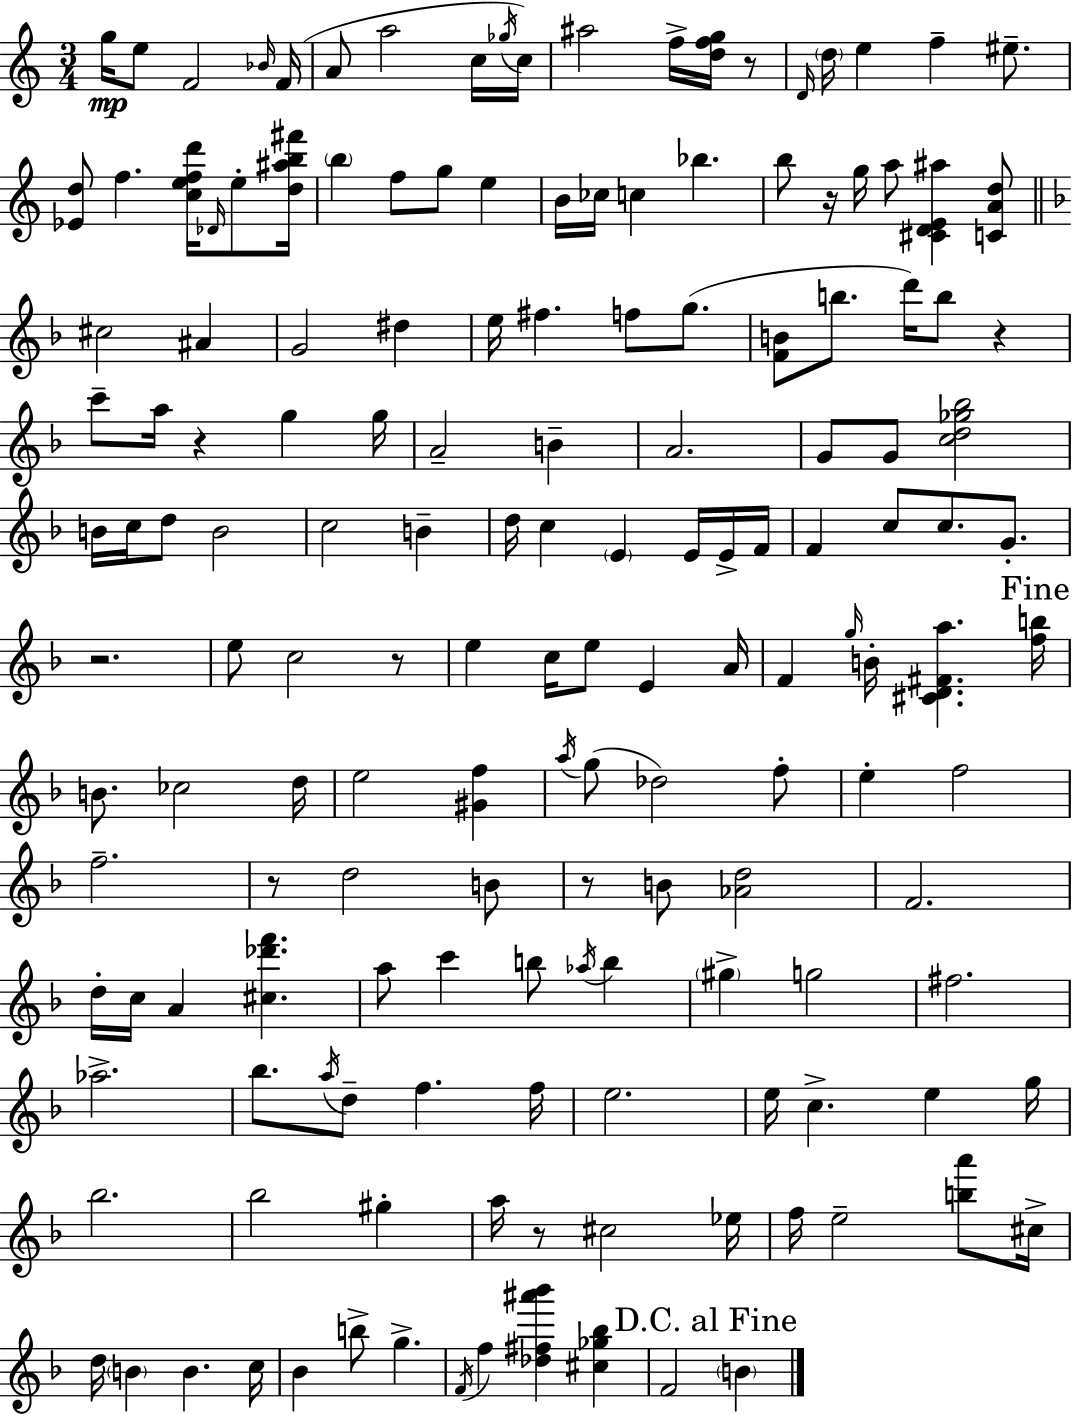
X:1
T:
M:3/4
L:1/8
K:Am
!mp!g/2 e F4 {_B/2} (F/2 | A a4 c/2 {/_g/2} c/2) | ^a4 !accent!f/2 [dfg]/2 z | {D/2} d/2 e2 !tenuto!f2 !tenuto!^e3/2 |
[_Ed] f3 [c=efd']/2 {_D/2} .=e [=d^ab^f']/2 | b2 f g e2 | B/2 _c/2 =c2 _b3 | b z/2 g/2 a [^CDE^a]2 [=C=Ad] ||
K:F
^c4 ^A2 | G4 ^d2 | e/2 ^f3 =f (g3/2 | [F=B] =b3/2 d'/2) =b z2 |
!tenuto!c' a/2 z2 g2 g/2 | !tenuto!A4 !tenuto!=B2 | A6 | G G [cd_gb]4 |
=B/2 c/2 d =B4 | c4 !tenuto!=B2 | d/2 c2 E2 E/2 !accent!E/2 F/2 | F2 c c3/2 .G3/2 |
z6 | e c4 z | e2 c/2 e E2 A/2 | F2 {g/2} .=B/2 [^CD^Fa]3 [=f=b]/2 "^Fine"|
=B3/2 _c4 d/2 | e4 [^Gf]2 | {/a/2} (g _d4) .f | .e2 f4 |
!tenuto!f6 | z d4 =B | z =B [_Ad]4 | F6 |
.d/2 c/2 A2 [^c_d'f']3 | a c'2 =b {/_a/2} =b2 | !accent!^g2 =g4 | ^f6 |
!accent!_a6 | b3/2 {/a/2} !tenuto!d f3 f/2 | e6 | e/2 !accent!c3 e2 g/2 |
b6 | b4 .^g2 | a/2 z ^c4 _e/2 | f/2 !tenuto!e4 [=ba'] !accent!^c/2 |
d/2 =B2 =B3 c/2 | B2 !accent!=b !accent!g3 | {/F/2} f2 [_d^f^a'b']2 [^c_gb]2 | F4 =B2 "^D.C. al Fine"|]